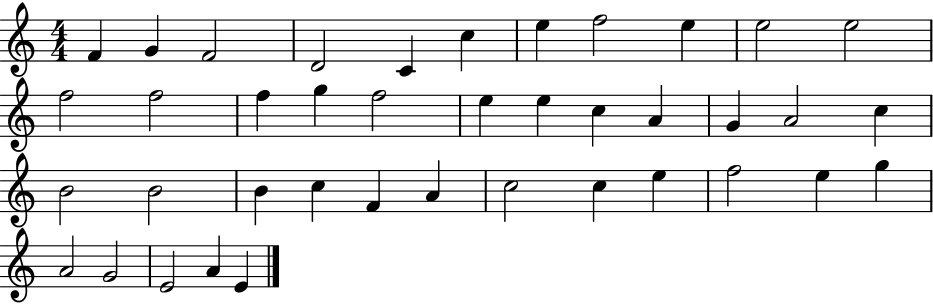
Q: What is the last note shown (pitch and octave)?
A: E4